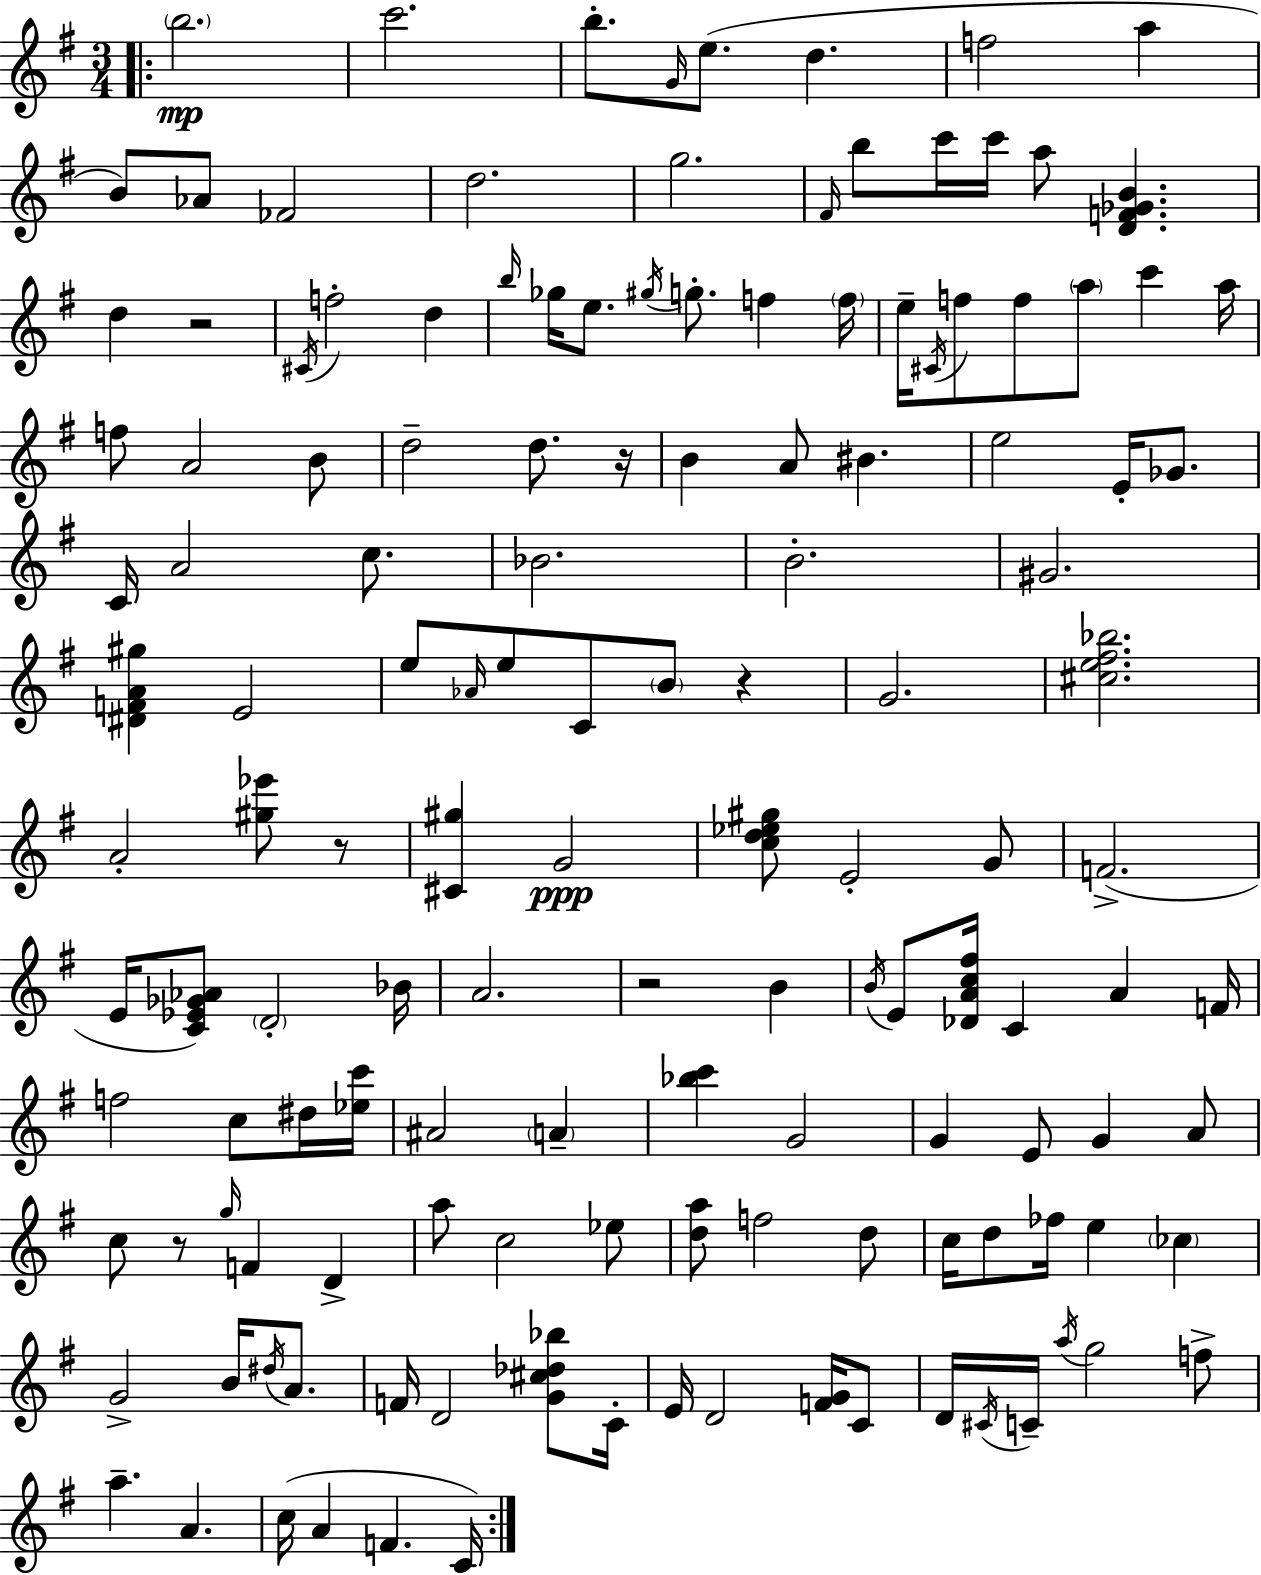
{
  \clef treble
  \numericTimeSignature
  \time 3/4
  \key e \minor
  \repeat volta 2 { \bar ".|:" \parenthesize b''2.\mp | c'''2. | b''8.-. \grace { g'16 } e''8.( d''4. | f''2 a''4 | \break b'8) aes'8 fes'2 | d''2. | g''2. | \grace { fis'16 } b''8 c'''16 c'''16 a''8 <d' f' ges' b'>4. | \break d''4 r2 | \acciaccatura { cis'16 } f''2-. d''4 | \grace { b''16 } ges''16 e''8. \acciaccatura { gis''16 } g''8.-. f''4 \parenthesize f''16 | e''16-- \acciaccatura { cis'16 } f''8 f''8 \parenthesize a''8 c'''4 a''16 | \break f''8 a'2 b'8 | d''2-- d''8. r16 | b'4 a'8 bis'4. | e''2 e'16-. ges'8. | \break c'16 a'2 c''8. | bes'2. | b'2.-. | gis'2. | \break <dis' f' a' gis''>4 e'2 | e''8 \grace { aes'16 } e''8 c'8 \parenthesize b'8 r4 | g'2. | <cis'' e'' fis'' bes''>2. | \break a'2-. <gis'' ees'''>8 r8 | <cis' gis''>4 g'2\ppp | <c'' d'' ees'' gis''>8 e'2-. g'8 | f'2.->( | \break e'16 <c' ees' ges' aes'>8) \parenthesize d'2-. bes'16 | a'2. | r2 b'4 | \acciaccatura { b'16 } e'8 <des' a' c'' fis''>16 c'4 a'4 f'16 | \break f''2 c''8 dis''16 <ees'' c'''>16 | ais'2 \parenthesize a'4-- | <bes'' c'''>4 g'2 | g'4 e'8 g'4 a'8 | \break c''8 r8 \grace { g''16 } f'4 d'4-> | a''8 c''2 ees''8 | <d'' a''>8 f''2 d''8 | c''16 d''8 fes''16 e''4 \parenthesize ces''4 | \break g'2-> b'16 \acciaccatura { dis''16 } a'8. | f'16 d'2 <g' cis'' des'' bes''>8 c'16-. | e'16 d'2 <f' g'>16 c'8 | d'16 \acciaccatura { cis'16 } c'16-- \acciaccatura { a''16 } g''2 f''8-> | \break a''4.-- a'4. | c''16( a'4 f'4. c'16) | }
}